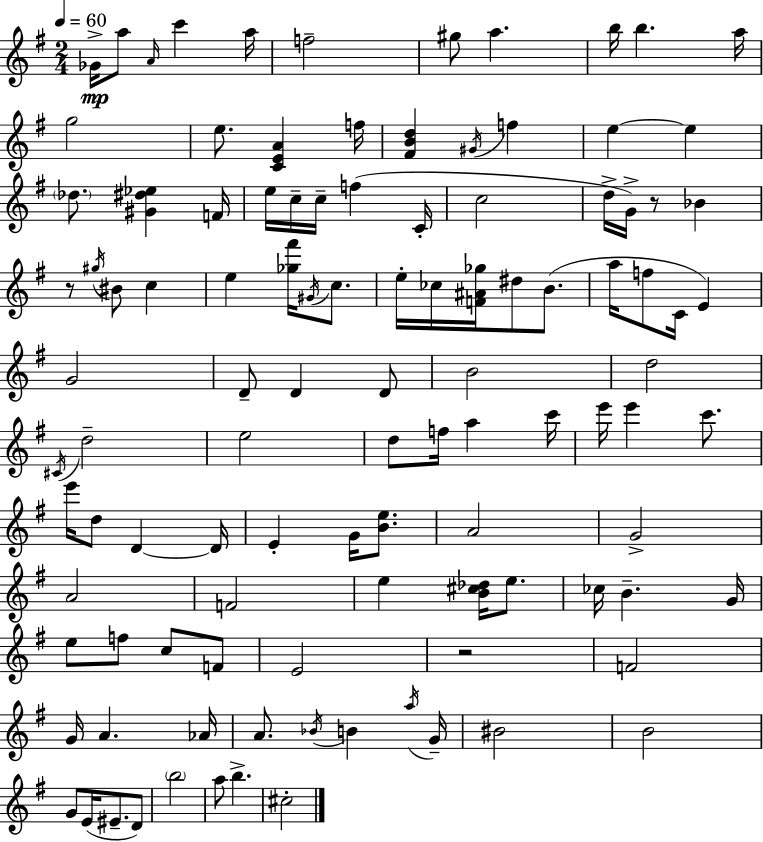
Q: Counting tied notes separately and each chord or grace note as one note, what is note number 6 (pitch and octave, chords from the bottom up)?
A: F5